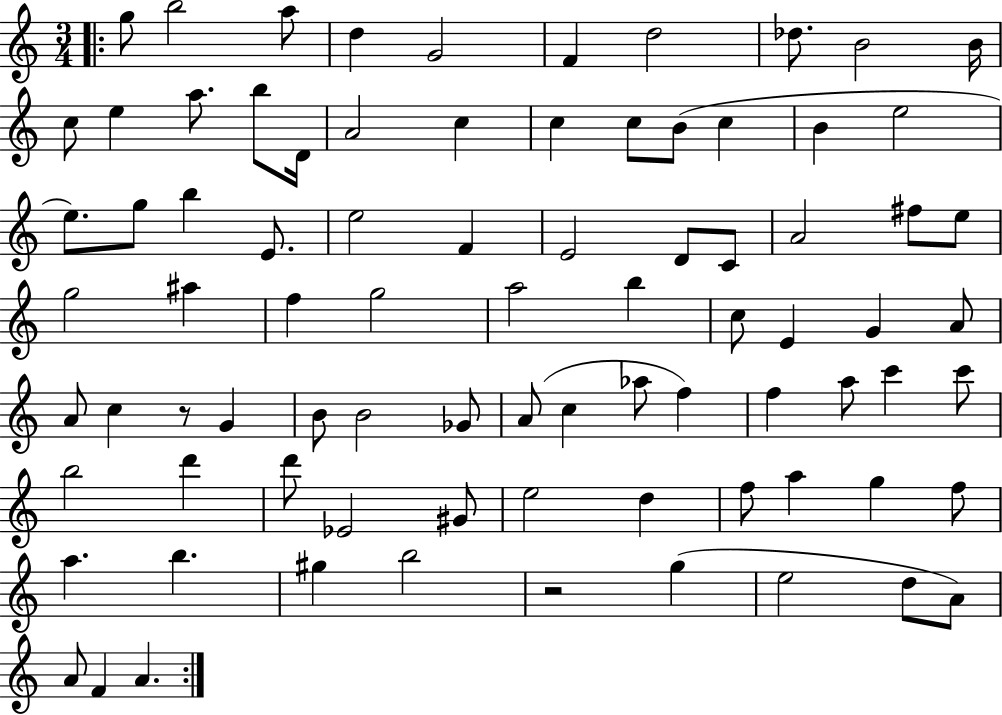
G5/e B5/h A5/e D5/q G4/h F4/q D5/h Db5/e. B4/h B4/s C5/e E5/q A5/e. B5/e D4/s A4/h C5/q C5/q C5/e B4/e C5/q B4/q E5/h E5/e. G5/e B5/q E4/e. E5/h F4/q E4/h D4/e C4/e A4/h F#5/e E5/e G5/h A#5/q F5/q G5/h A5/h B5/q C5/e E4/q G4/q A4/e A4/e C5/q R/e G4/q B4/e B4/h Gb4/e A4/e C5/q Ab5/e F5/q F5/q A5/e C6/q C6/e B5/h D6/q D6/e Eb4/h G#4/e E5/h D5/q F5/e A5/q G5/q F5/e A5/q. B5/q. G#5/q B5/h R/h G5/q E5/h D5/e A4/e A4/e F4/q A4/q.